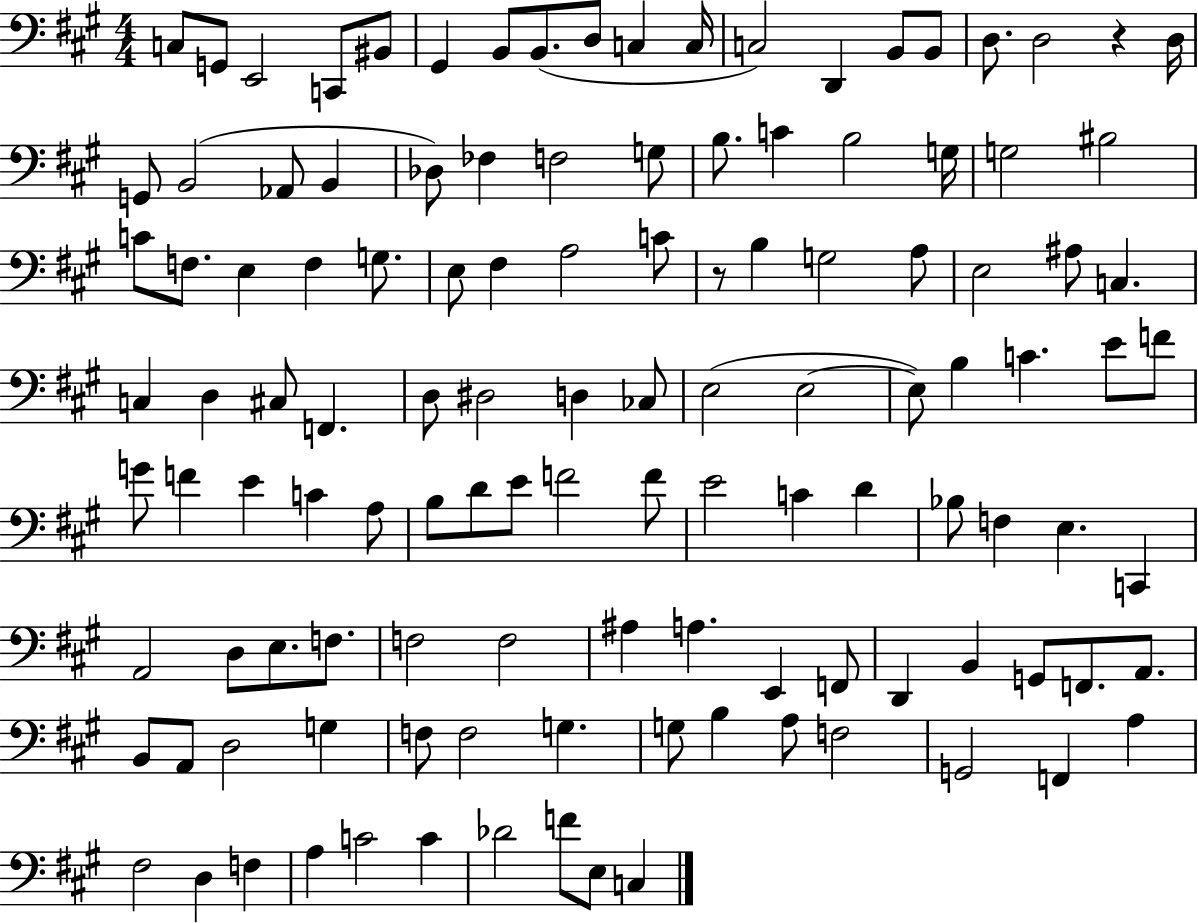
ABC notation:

X:1
T:
M:4/4
L:1/8
K:A clef=bass
=C, =G,, E,,4 =C,, ^B,, | G,,2 B,, (B,,3/2 D, =C,2 =C,/2 | =C,4) D,,2 B,, B,, | D,3/2 D,4 z2 D,/2 |
=G,, (B,,4 _A,, B,,2 | _D,) _F,2 =F,4 =G, | B,3/2 =C2 B,4 =G,/2 | =G,4 ^B,4 |
=C =F,3/2 E,2 =F,2 =G,3/2 | E, F,2 A,4 =C | z B,2 =G,4 A, | E,4 ^A, =C,3 |
=C,2 D,2 ^C, =F,,3 | D, ^D,4 =D,2 _C, | (E,4 E,4- | E,) B,2 =C3 E =F |
=G =F2 E2 =C2 A, | B, D E =F4 =F | E4 =C2 D2 | _B, =F,2 E,3 =C,,2 |
A,,4 D, E,3/2 =F,3/2 | =F,4 =F,4 | ^A,2 =A,3 E,,2 =F,, | D,,2 B,,2 =G,, =F,,3/2 A,,3/2 |
B,, A,, D,4 =G,2 | =F, =F,4 =G,3 | =G, B,2 A, =F,4 | =G,,4 =F,,2 A,2 |
F,4 D,2 =F,2 | A,2 =C4 =C2 | _D4 =F E, =C,2 |]